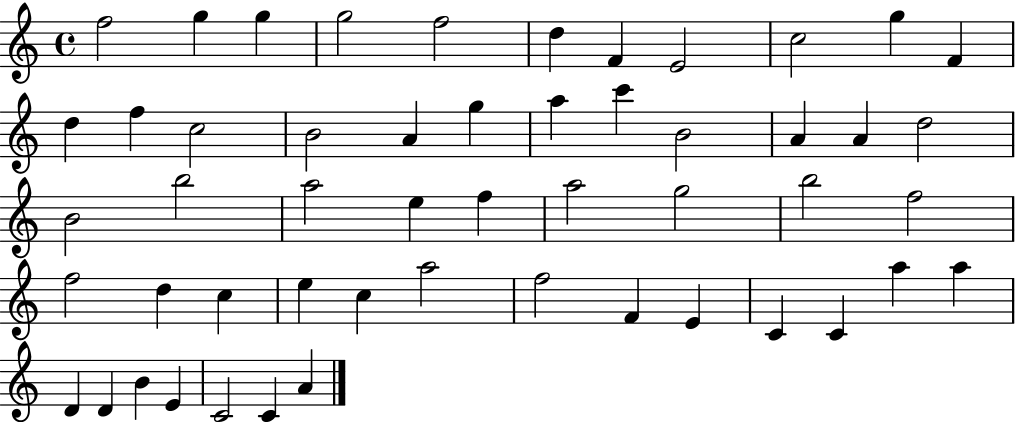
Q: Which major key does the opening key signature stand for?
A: C major